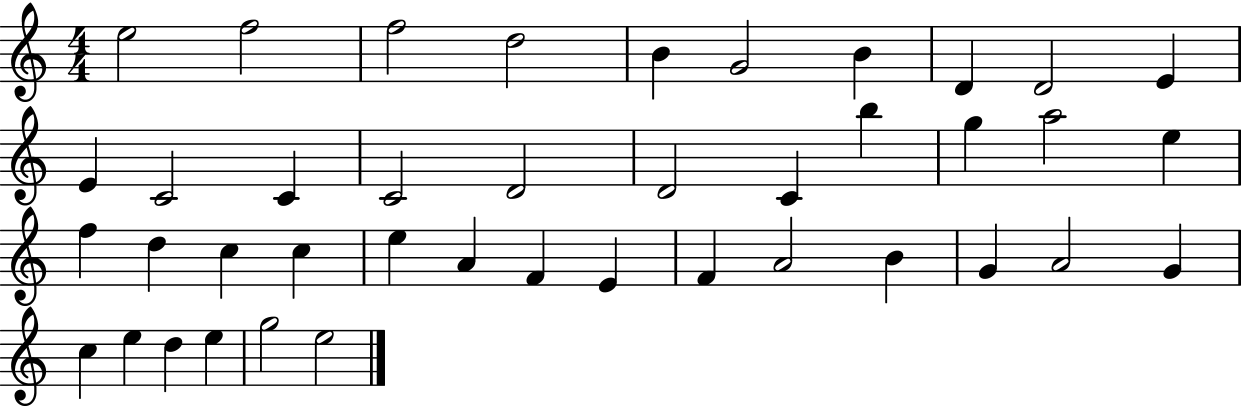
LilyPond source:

{
  \clef treble
  \numericTimeSignature
  \time 4/4
  \key c \major
  e''2 f''2 | f''2 d''2 | b'4 g'2 b'4 | d'4 d'2 e'4 | \break e'4 c'2 c'4 | c'2 d'2 | d'2 c'4 b''4 | g''4 a''2 e''4 | \break f''4 d''4 c''4 c''4 | e''4 a'4 f'4 e'4 | f'4 a'2 b'4 | g'4 a'2 g'4 | \break c''4 e''4 d''4 e''4 | g''2 e''2 | \bar "|."
}